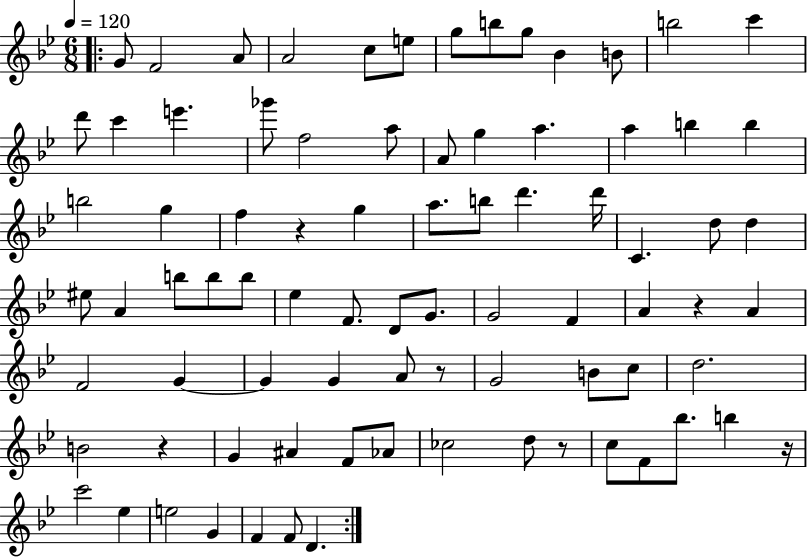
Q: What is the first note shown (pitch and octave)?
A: G4